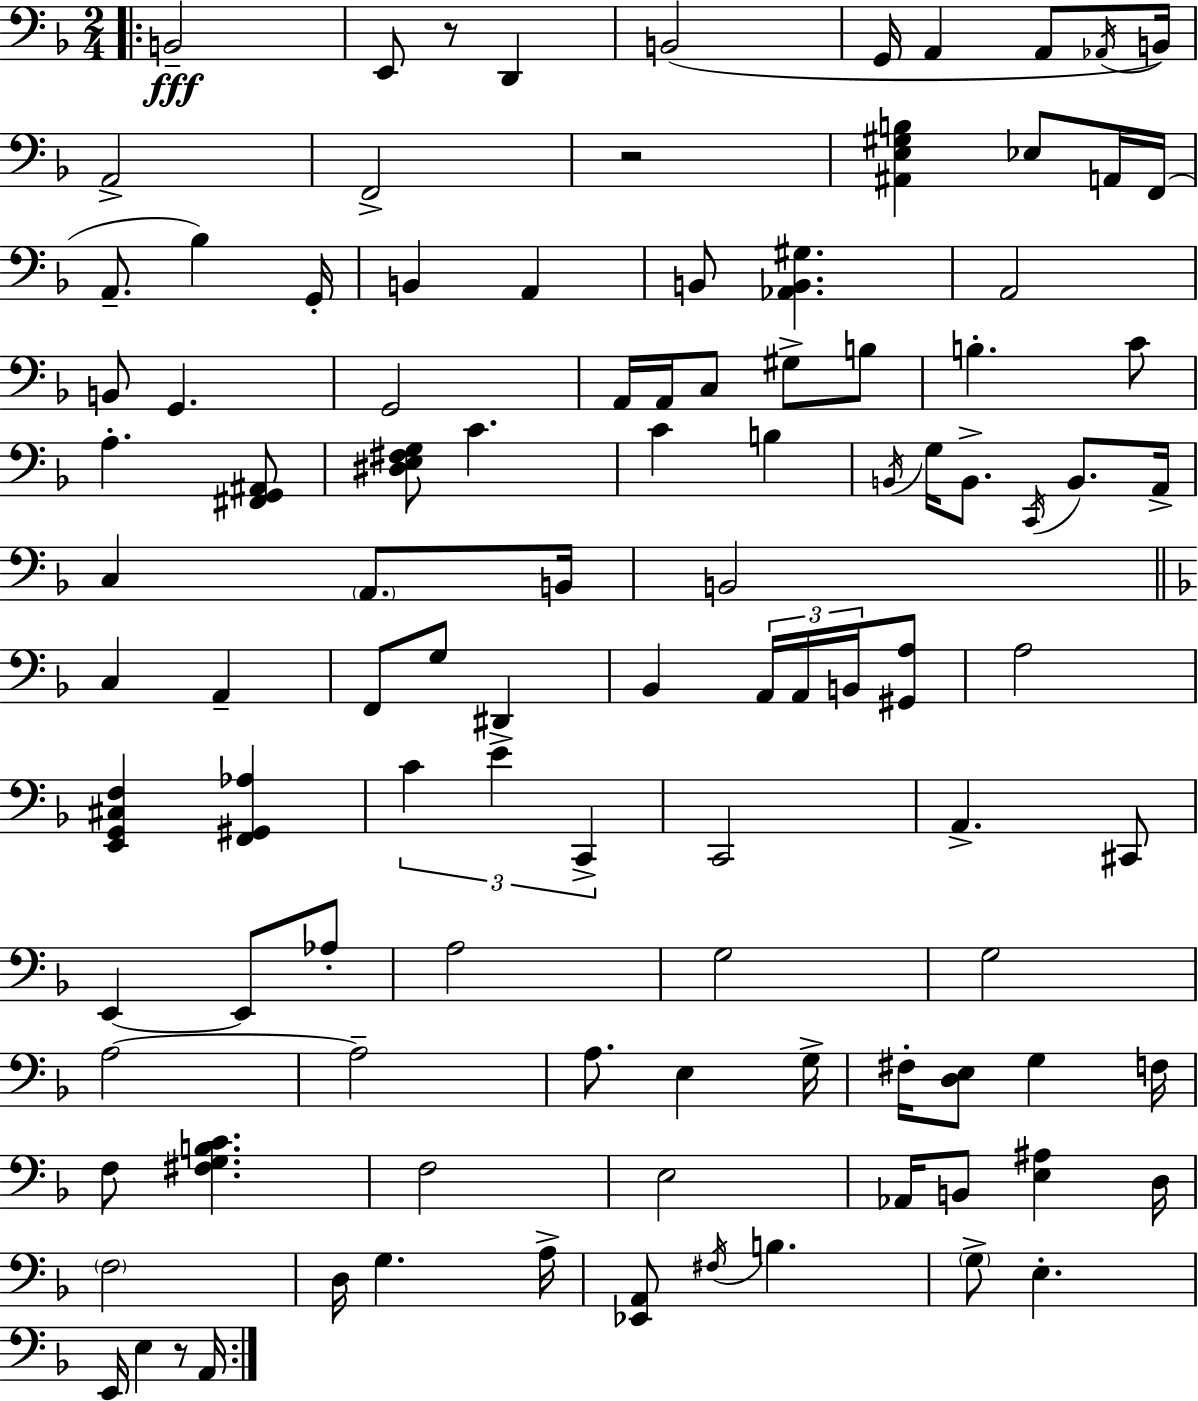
{
  \clef bass
  \numericTimeSignature
  \time 2/4
  \key d \minor
  \repeat volta 2 { \bar ".|:" b,2--\fff | e,8 r8 d,4 | b,2( | g,16 a,4 a,8 \acciaccatura { aes,16 } b,16) | \break a,2-> | f,2-> | r2 | <ais, e gis b>4 ees8 a,16 f,16( | \break a,8.-- bes4) g,16-. | b,4 a,4 | b,8 <aes, b, gis>4. | a,2 | \break b,8 g,4. | g,2 | a,16 a,16 c8 gis8-> b8 | b4.-. c'8 | \break a4.-. <fis, g, ais,>8 | <dis e fis g>8 c'4. | c'4 b4 | \acciaccatura { b,16 } g16 b,8.-> \acciaccatura { c,16 } b,8. a,16-> | \break c4 \parenthesize a,8. b,16 | b,2 | \bar "||" \break \key d \minor c4 a,4-- | f,8 g8 dis,4-> | bes,4 \tuplet 3/2 { a,16 a,16 b,16 } <gis, a>8 | a2 | \break <e, g, cis f>4 <f, gis, aes>4 | \tuplet 3/2 { c'4 e'4 c,4-> } | c,2 | a,4.-> cis,8 | \break e,4~ e,8 aes8-. | a2 | g2 | g2 | \break a2~ | a2-- | a8. e4 g16-> | fis16-. <d e>8 g4 f16 | \break f8 <fis g b c'>4. | f2 | e2 | aes,16 b,8 <e ais>4 d16 | \break \parenthesize f2 | d16 g4. a16-> | <ees, a,>8 \acciaccatura { fis16 } b4. | \parenthesize g8-> e4.-. | \break e,16 e4 r8 a,16 | }
}